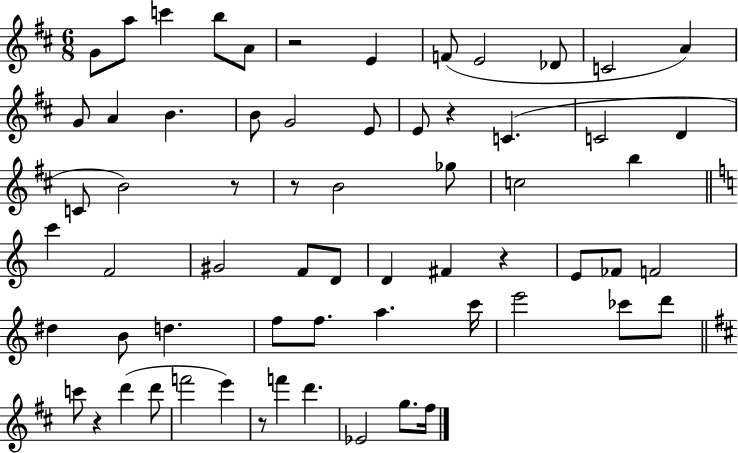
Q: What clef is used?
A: treble